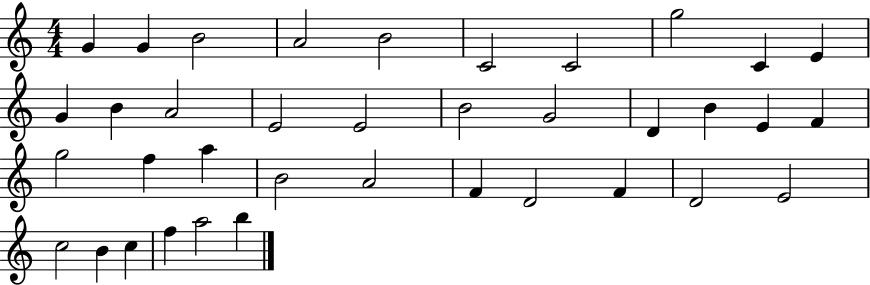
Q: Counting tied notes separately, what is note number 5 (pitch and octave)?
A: B4